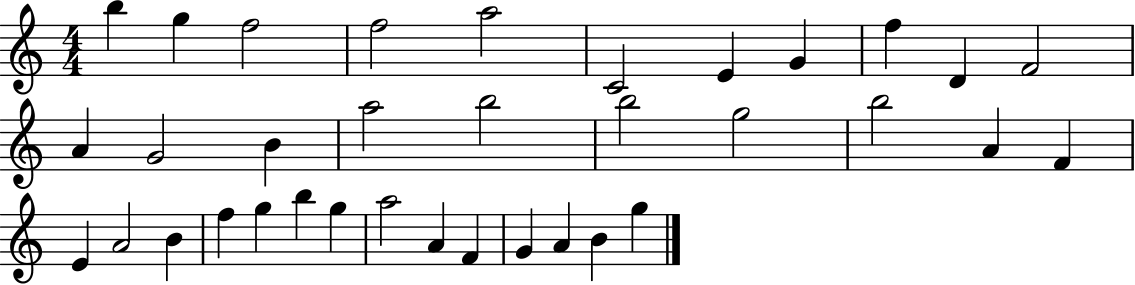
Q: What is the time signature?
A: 4/4